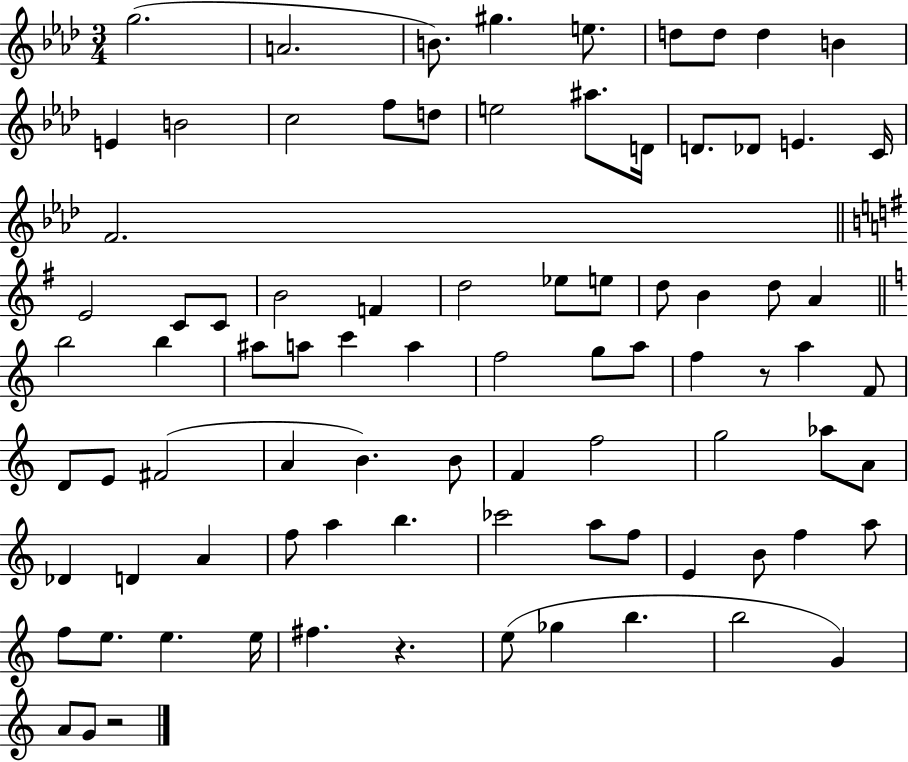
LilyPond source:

{
  \clef treble
  \numericTimeSignature
  \time 3/4
  \key aes \major
  g''2.( | a'2. | b'8.) gis''4. e''8. | d''8 d''8 d''4 b'4 | \break e'4 b'2 | c''2 f''8 d''8 | e''2 ais''8. d'16 | d'8. des'8 e'4. c'16 | \break f'2. | \bar "||" \break \key g \major e'2 c'8 c'8 | b'2 f'4 | d''2 ees''8 e''8 | d''8 b'4 d''8 a'4 | \break \bar "||" \break \key c \major b''2 b''4 | ais''8 a''8 c'''4 a''4 | f''2 g''8 a''8 | f''4 r8 a''4 f'8 | \break d'8 e'8 fis'2( | a'4 b'4.) b'8 | f'4 f''2 | g''2 aes''8 a'8 | \break des'4 d'4 a'4 | f''8 a''4 b''4. | ces'''2 a''8 f''8 | e'4 b'8 f''4 a''8 | \break f''8 e''8. e''4. e''16 | fis''4. r4. | e''8( ges''4 b''4. | b''2 g'4) | \break a'8 g'8 r2 | \bar "|."
}